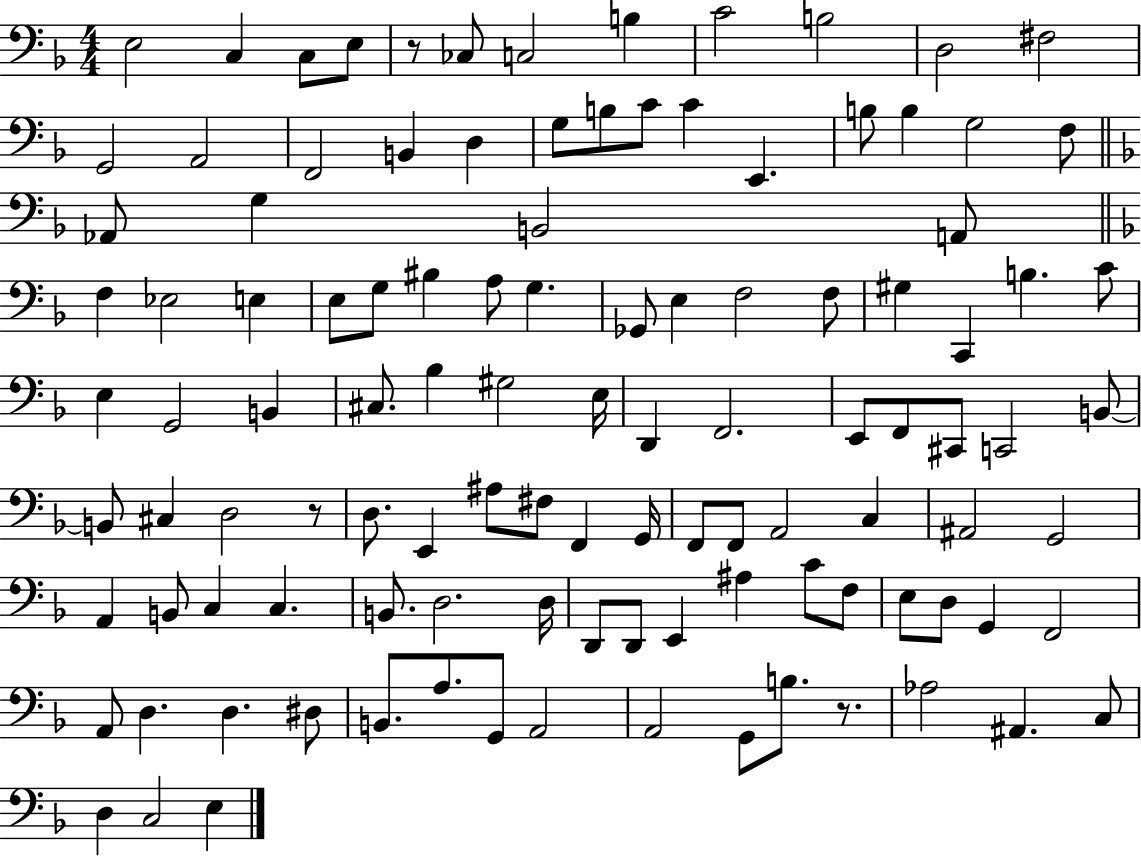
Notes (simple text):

E3/h C3/q C3/e E3/e R/e Cb3/e C3/h B3/q C4/h B3/h D3/h F#3/h G2/h A2/h F2/h B2/q D3/q G3/e B3/e C4/e C4/q E2/q. B3/e B3/q G3/h F3/e Ab2/e G3/q B2/h A2/e F3/q Eb3/h E3/q E3/e G3/e B#3/q A3/e G3/q. Gb2/e E3/q F3/h F3/e G#3/q C2/q B3/q. C4/e E3/q G2/h B2/q C#3/e. Bb3/q G#3/h E3/s D2/q F2/h. E2/e F2/e C#2/e C2/h B2/e B2/e C#3/q D3/h R/e D3/e. E2/q A#3/e F#3/e F2/q G2/s F2/e F2/e A2/h C3/q A#2/h G2/h A2/q B2/e C3/q C3/q. B2/e. D3/h. D3/s D2/e D2/e E2/q A#3/q C4/e F3/e E3/e D3/e G2/q F2/h A2/e D3/q. D3/q. D#3/e B2/e. A3/e. G2/e A2/h A2/h G2/e B3/e. R/e. Ab3/h A#2/q. C3/e D3/q C3/h E3/q